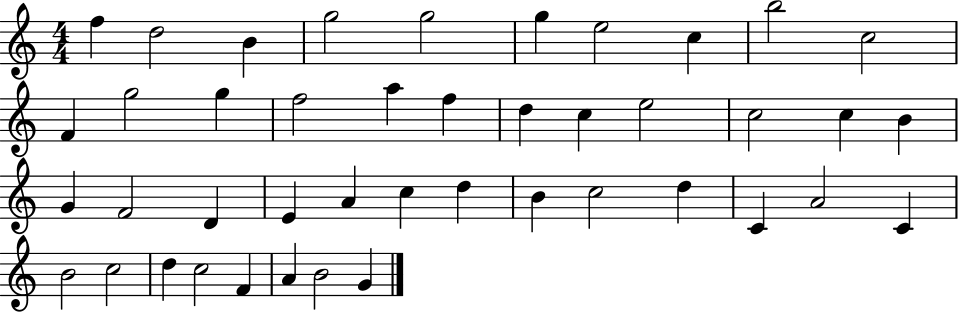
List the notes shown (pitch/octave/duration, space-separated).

F5/q D5/h B4/q G5/h G5/h G5/q E5/h C5/q B5/h C5/h F4/q G5/h G5/q F5/h A5/q F5/q D5/q C5/q E5/h C5/h C5/q B4/q G4/q F4/h D4/q E4/q A4/q C5/q D5/q B4/q C5/h D5/q C4/q A4/h C4/q B4/h C5/h D5/q C5/h F4/q A4/q B4/h G4/q